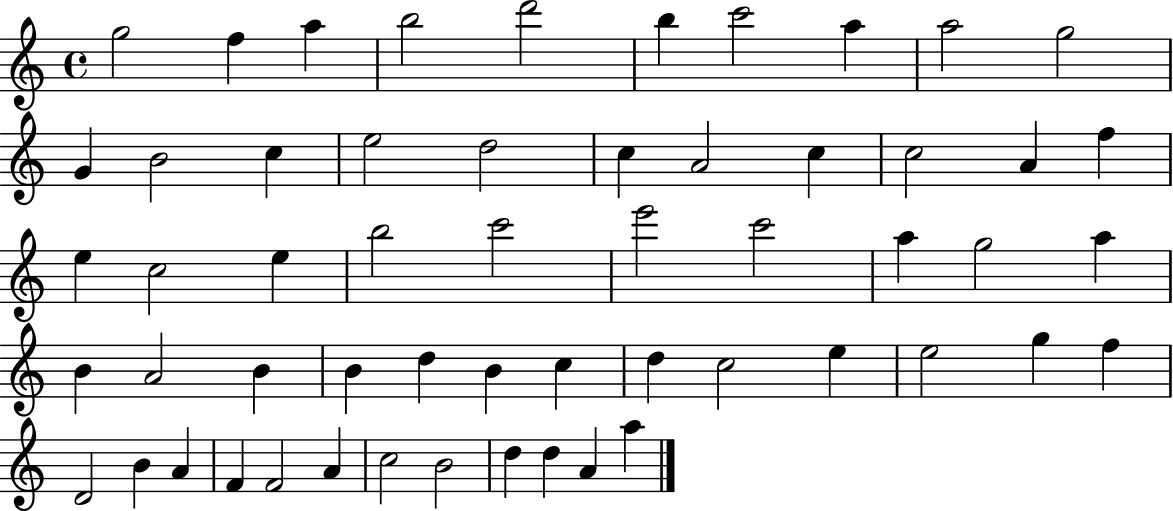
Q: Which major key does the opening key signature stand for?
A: C major